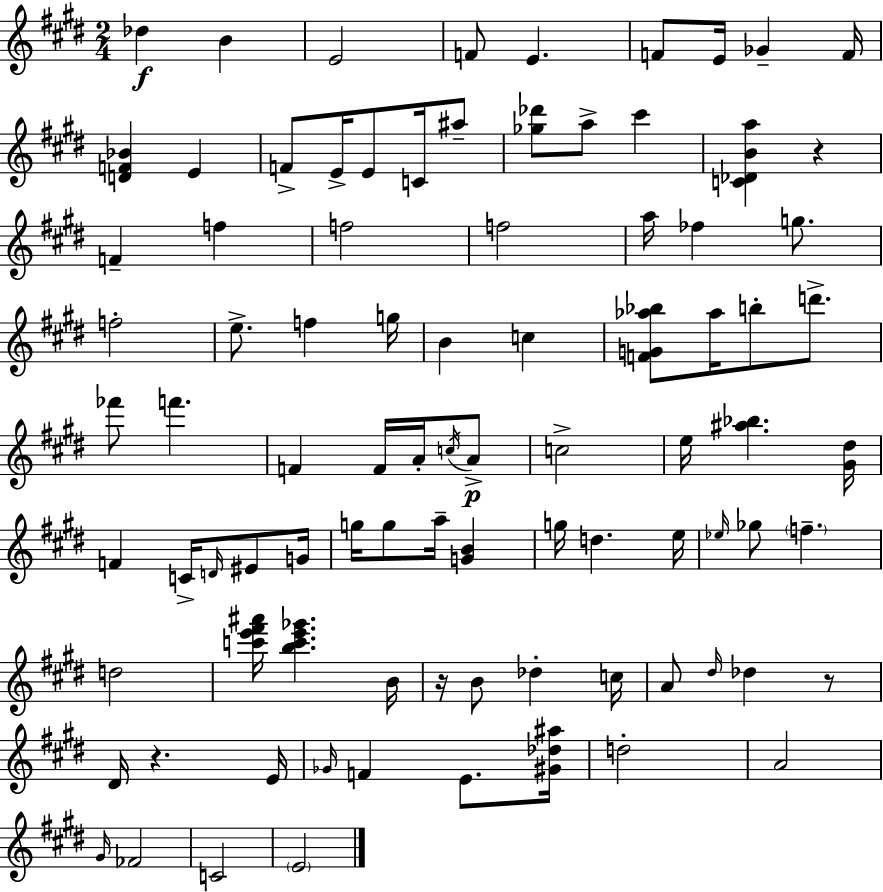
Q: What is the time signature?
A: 2/4